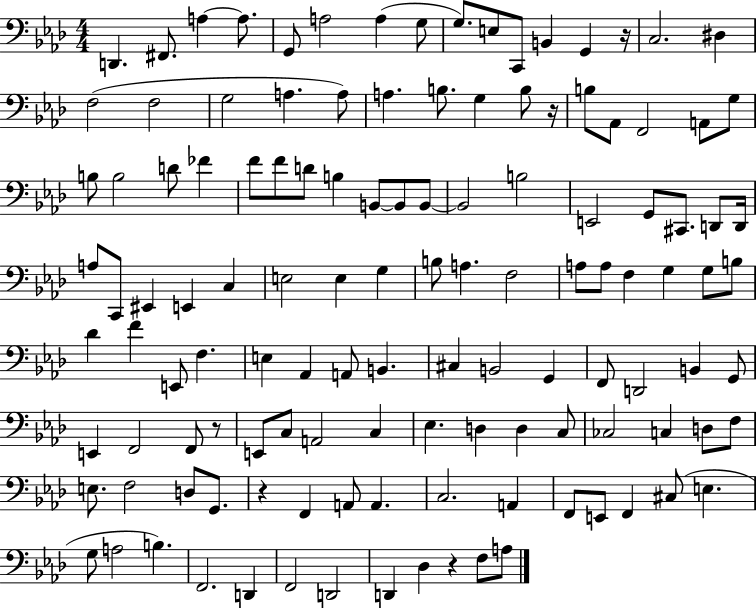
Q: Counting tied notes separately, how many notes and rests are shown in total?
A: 124